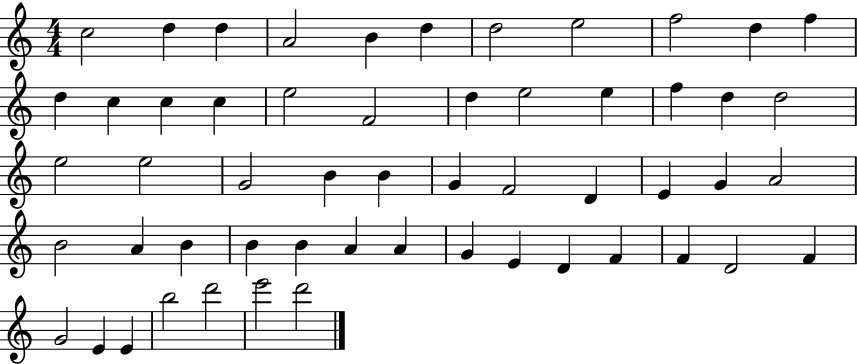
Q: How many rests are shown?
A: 0